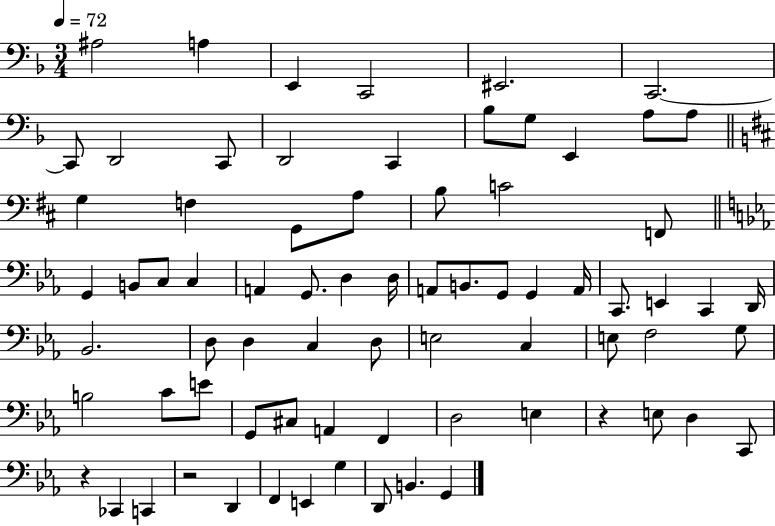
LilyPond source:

{
  \clef bass
  \numericTimeSignature
  \time 3/4
  \key f \major
  \tempo 4 = 72
  ais2 a4 | e,4 c,2 | eis,2. | c,2.~ | \break c,8 d,2 c,8 | d,2 c,4 | bes8 g8 e,4 a8 a8 | \bar "||" \break \key d \major g4 f4 g,8 a8 | b8 c'2 f,8 | \bar "||" \break \key ees \major g,4 b,8 c8 c4 | a,4 g,8. d4 d16 | a,8 b,8. g,8 g,4 a,16 | c,8. e,4 c,4 d,16 | \break bes,2. | d8 d4 c4 d8 | e2 c4 | e8 f2 g8 | \break b2 c'8 e'8 | g,8 cis8 a,4 f,4 | d2 e4 | r4 e8 d4 c,8 | \break r4 ces,4 c,4 | r2 d,4 | f,4 e,4 g4 | d,8 b,4. g,4 | \break \bar "|."
}